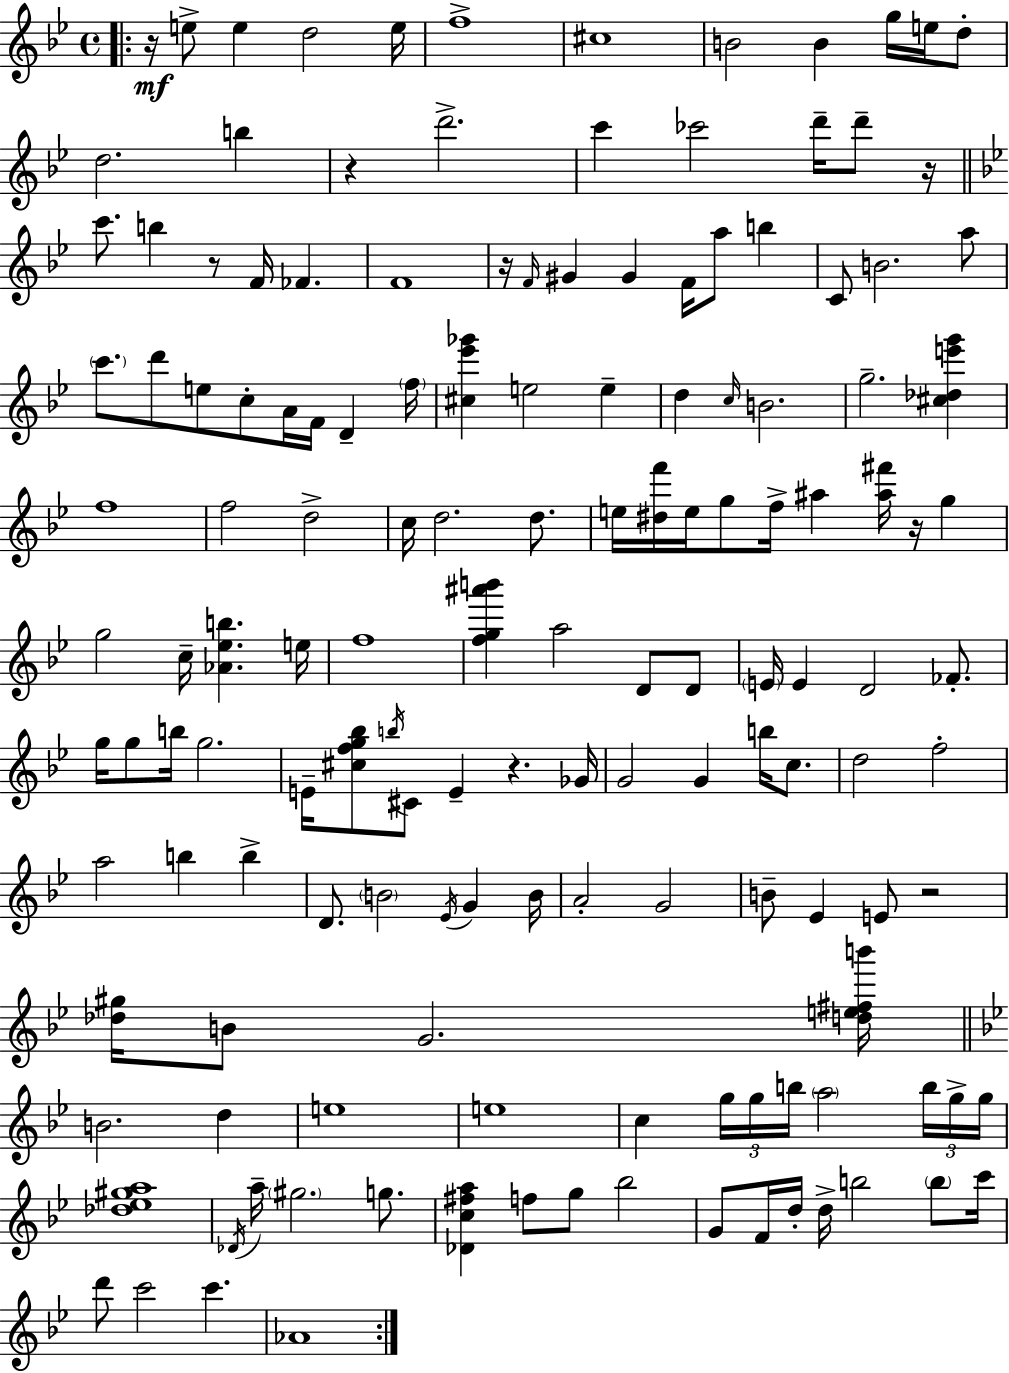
{
  \clef treble
  \time 4/4
  \defaultTimeSignature
  \key g \minor
  \repeat volta 2 { \bar ".|:" r16\mf e''8-> e''4 d''2 e''16 | f''1-> | cis''1 | b'2 b'4 g''16 e''16 d''8-. | \break d''2. b''4 | r4 d'''2.-> | c'''4 ces'''2 d'''16-- d'''8-- r16 | \bar "||" \break \key g \minor c'''8. b''4 r8 f'16 fes'4. | f'1 | r16 \grace { f'16 } gis'4 gis'4 f'16 a''8 b''4 | c'8 b'2. a''8 | \break \parenthesize c'''8. d'''8 e''8 c''8-. a'16 f'16 d'4-- \parenthesize f''16 | <cis'' ees''' ges'''>4 e''2 e''4-- | d''4 \grace { c''16 } b'2. | g''2.-- <cis'' des'' e''' g'''>4 | \break f''1 | f''2 d''2-> | c''16 d''2. d''8. | e''16 <dis'' f'''>16 e''16 g''8 f''16-> ais''4 <ais'' fis'''>16 r16 g''4 | \break g''2 c''16-- <aes' ees'' b''>4. e''16 | f''1 | <f'' g'' ais''' b'''>4 a''2 d'8 d'8 | \parenthesize e'16 e'4 d'2 fes'8.-. | \break g''16 g''8 b''16 g''2. | e'16-- <cis'' f'' g'' bes''>8 \acciaccatura { b''16 } cis'8 e'4-- r4. ges'16 | g'2 g'4 b''16 c''8. | d''2 f''2-. | \break a''2 b''4 b''4-> | d'8. \parenthesize b'2 \acciaccatura { ees'16 } g'4 b'16 | a'2-. g'2 | b'8-- ees'4 e'8 r2 | \break <des'' gis''>16 b'8 g'2. <d'' e'' fis'' b'''>16 | \bar "||" \break \key bes \major b'2. d''4 | e''1 | e''1 | c''4 \tuplet 3/2 { g''16 g''16 b''16 } \parenthesize a''2 \tuplet 3/2 { b''16 g''16-> g''16 } | \break <des'' ees'' gis'' a''>1 | \acciaccatura { des'16 } a''16-- \parenthesize gis''2. g''8. | <des' c'' fis'' a''>4 f''8 g''8 bes''2 | g'8 f'16 d''16-. d''16-> b''2 \parenthesize b''8 c'''16 | \break d'''8 c'''2 c'''4. | aes'1 | }
}